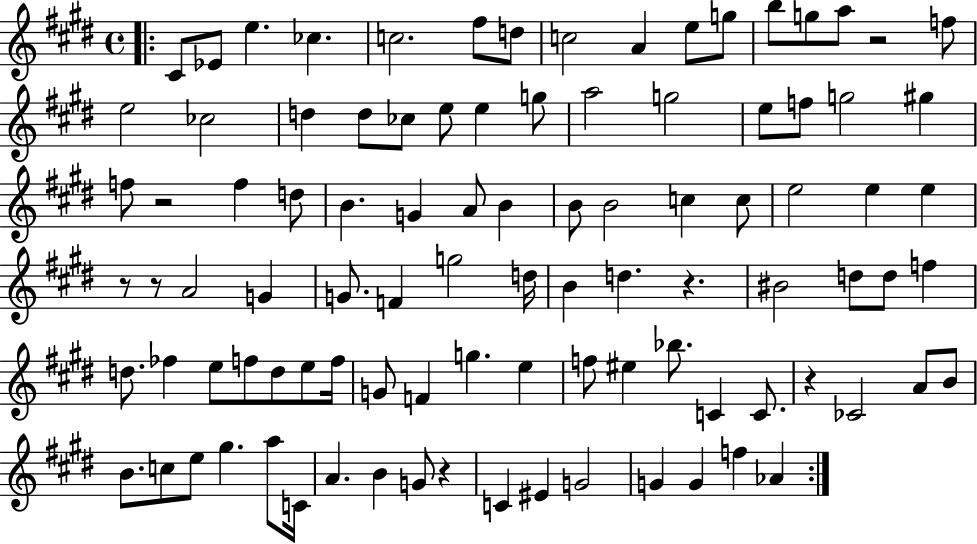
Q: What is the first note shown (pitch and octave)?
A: C#4